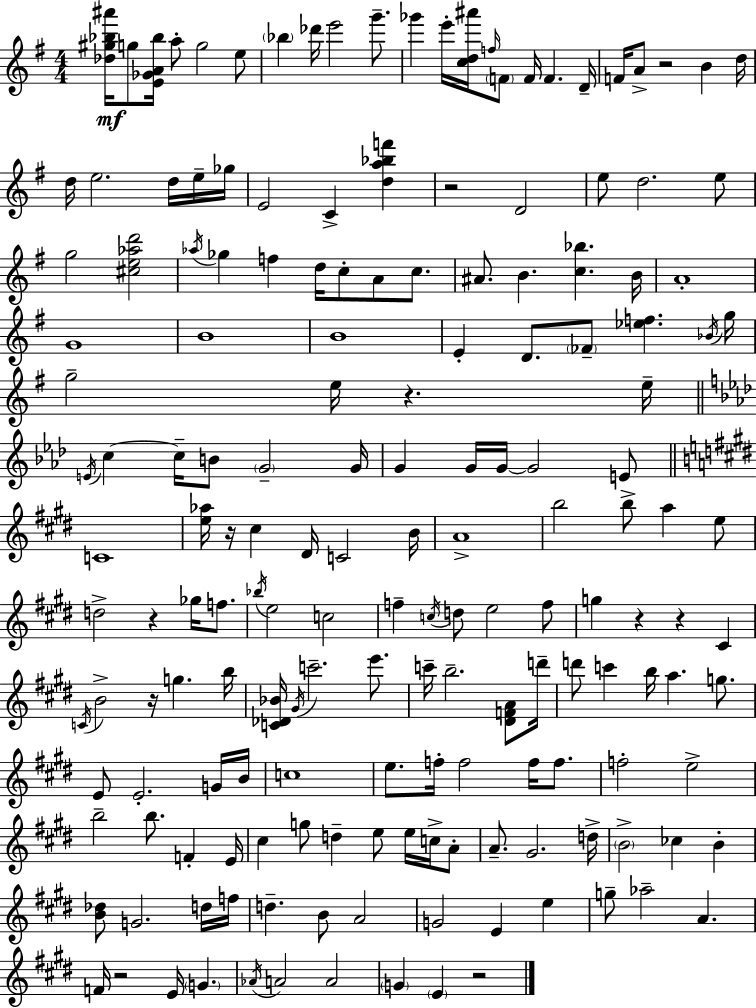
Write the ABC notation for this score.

X:1
T:
M:4/4
L:1/8
K:Em
!mf![_d^g_b^a']/2 =g [E_G=A_b]/2 .=a =g4 e | _b2 _d'/2 e'4 !tenuto!g'3/2 | _g'2 .e'/2 [cd^a']/2 {=f/2} =F =F/2 =F3 !tenuto!D/2 | =F/2 !accent!A z4 B2 d/2 |
d/2 e6 d/2 !tenuto!e/2 _g/2 | E4 !accent!C2 [da_b=f']2 | z4 D4 | e d6 e |
g4 [^ce_ad']4 | {/_a/2} _g2 =f2 d/2 .c =A c3/2 | ^A3/2 B3 [c_b]3 =B/2 | .A8 |
G8 | B8 | B8 | .E2 D3/2 !tenuto!_F [_e=f]3 {/_B/2} g/2 |
!tenuto!g4 e/2 z3 !tenuto!e/2 ||
K:Fm
{/=E/2} c2- !tenuto!c/2 =B !tenuto!G4 G/2 | G2 G/2 G/2- G4 =E ||
K:E
=C8 | [e_a]/2 z/2 c2 D/2 =C4 B/2 | !accent!A8 | b4 !accent!b a2 e |
!accent!=d4 z2 _g/2 =f3/2 | {/_b/2} e4 =c4 | !tenuto!=f2 {/=c/2} =d e4 =f | =g2 z2 z2 C2 |
{/=C/2} !accent!B4 z/2 =g3 b/2 | [=C_D_B]/2 {/G/2} !tenuto!=c'6 e'3/2 | !tenuto!=c'/2 !tenuto!b6 [D=FA] !tenuto!=d'/2 | =d' =c'2 b/2 a3 =g3/2 |
E .E6 =G/2 B/2 | =c8 | e3/2 .=f/2 =f4 =f/2 =f3/2 | .=f4 !accent!e4 |
!tenuto!b4 b3/2 .=F2 E/2 | c2 =g !tenuto!=d2 e e/2 !accent!=c/2 .A | !tenuto!A3/2 G6 !accent!=d/2 | !accent!B4 _c2 .B2 |
[B_d] =G6 =d/2 =f/2 | !tenuto!=d3 B A4 | =G4 E2 e2 | !tenuto!=g !tenuto!_a4 =A3 |
=F/2 z4 E/2 =G3 | {/_A/2} =A4 =A4 | =G2 E2 z4 |]